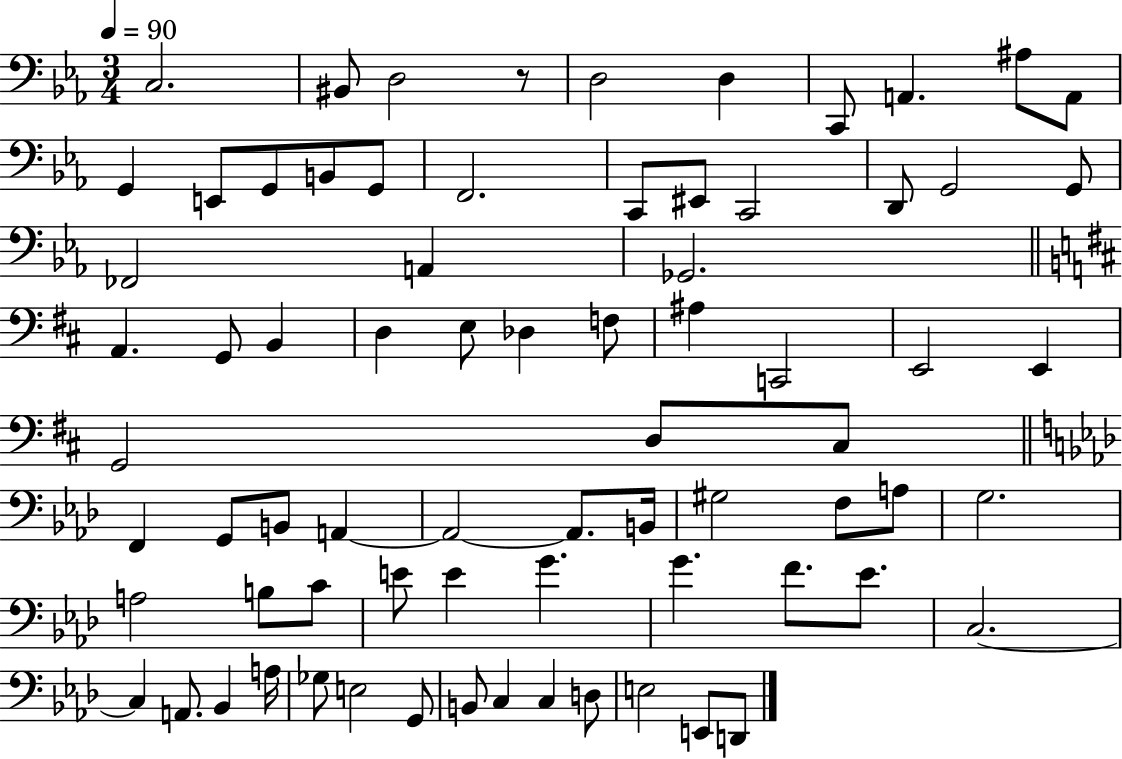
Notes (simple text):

C3/h. B#2/e D3/h R/e D3/h D3/q C2/e A2/q. A#3/e A2/e G2/q E2/e G2/e B2/e G2/e F2/h. C2/e E#2/e C2/h D2/e G2/h G2/e Fb2/h A2/q Gb2/h. A2/q. G2/e B2/q D3/q E3/e Db3/q F3/e A#3/q C2/h E2/h E2/q G2/h D3/e C#3/e F2/q G2/e B2/e A2/q A2/h A2/e. B2/s G#3/h F3/e A3/e G3/h. A3/h B3/e C4/e E4/e E4/q G4/q. G4/q. F4/e. Eb4/e. C3/h. C3/q A2/e. Bb2/q A3/s Gb3/e E3/h G2/e B2/e C3/q C3/q D3/e E3/h E2/e D2/e